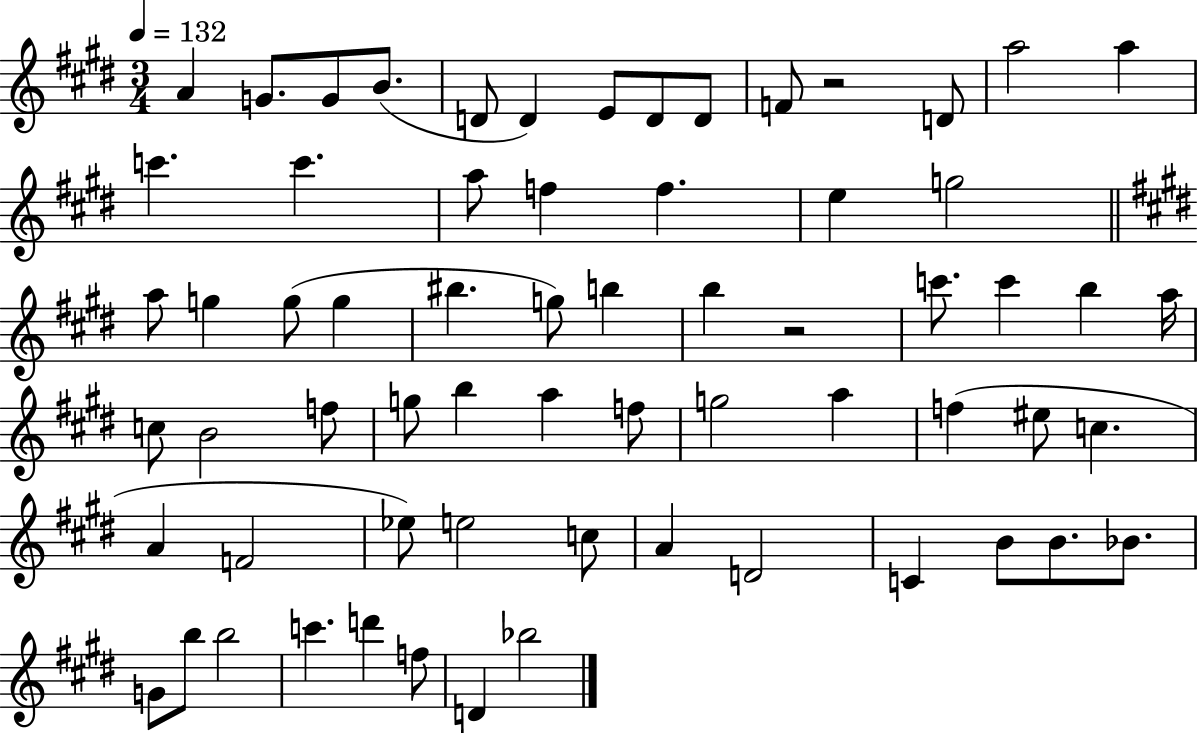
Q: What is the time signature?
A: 3/4